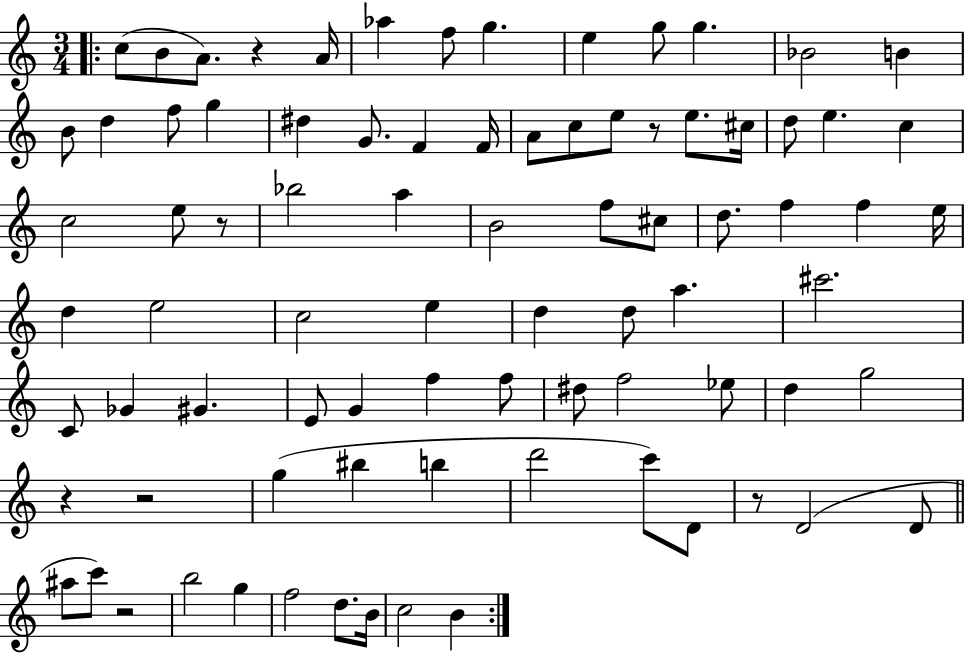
{
  \clef treble
  \numericTimeSignature
  \time 3/4
  \key c \major
  \repeat volta 2 { \bar ".|:" c''8( b'8 a'8.) r4 a'16 | aes''4 f''8 g''4. | e''4 g''8 g''4. | bes'2 b'4 | \break b'8 d''4 f''8 g''4 | dis''4 g'8. f'4 f'16 | a'8 c''8 e''8 r8 e''8. cis''16 | d''8 e''4. c''4 | \break c''2 e''8 r8 | bes''2 a''4 | b'2 f''8 cis''8 | d''8. f''4 f''4 e''16 | \break d''4 e''2 | c''2 e''4 | d''4 d''8 a''4. | cis'''2. | \break c'8 ges'4 gis'4. | e'8 g'4 f''4 f''8 | dis''8 f''2 ees''8 | d''4 g''2 | \break r4 r2 | g''4( bis''4 b''4 | d'''2 c'''8) d'8 | r8 d'2( d'8 | \break \bar "||" \break \key c \major ais''8 c'''8) r2 | b''2 g''4 | f''2 d''8. b'16 | c''2 b'4 | \break }
}